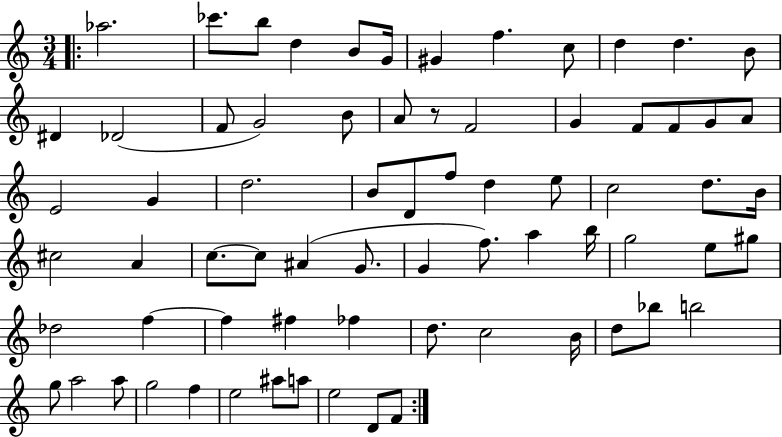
Ab5/h. Cb6/e. B5/e D5/q B4/e G4/s G#4/q F5/q. C5/e D5/q D5/q. B4/e D#4/q Db4/h F4/e G4/h B4/e A4/e R/e F4/h G4/q F4/e F4/e G4/e A4/e E4/h G4/q D5/h. B4/e D4/e F5/e D5/q E5/e C5/h D5/e. B4/s C#5/h A4/q C5/e. C5/e A#4/q G4/e. G4/q F5/e. A5/q B5/s G5/h E5/e G#5/e Db5/h F5/q F5/q F#5/q Fb5/q D5/e. C5/h B4/s D5/e Bb5/e B5/h G5/e A5/h A5/e G5/h F5/q E5/h A#5/e A5/e E5/h D4/e F4/e